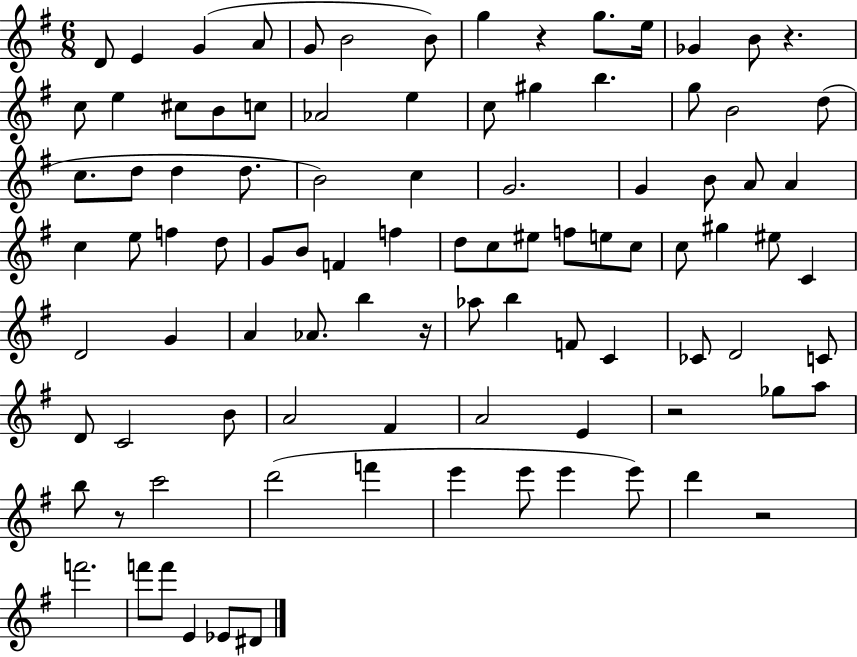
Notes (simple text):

D4/e E4/q G4/q A4/e G4/e B4/h B4/e G5/q R/q G5/e. E5/s Gb4/q B4/e R/q. C5/e E5/q C#5/e B4/e C5/e Ab4/h E5/q C5/e G#5/q B5/q. G5/e B4/h D5/e C5/e. D5/e D5/q D5/e. B4/h C5/q G4/h. G4/q B4/e A4/e A4/q C5/q E5/e F5/q D5/e G4/e B4/e F4/q F5/q D5/e C5/e E#5/e F5/e E5/e C5/e C5/e G#5/q E#5/e C4/q D4/h G4/q A4/q Ab4/e. B5/q R/s Ab5/e B5/q F4/e C4/q Cb4/e D4/h C4/e D4/e C4/h B4/e A4/h F#4/q A4/h E4/q R/h Gb5/e A5/e B5/e R/e C6/h D6/h F6/q E6/q E6/e E6/q E6/e D6/q R/h F6/h. F6/e F6/e E4/q Eb4/e D#4/e